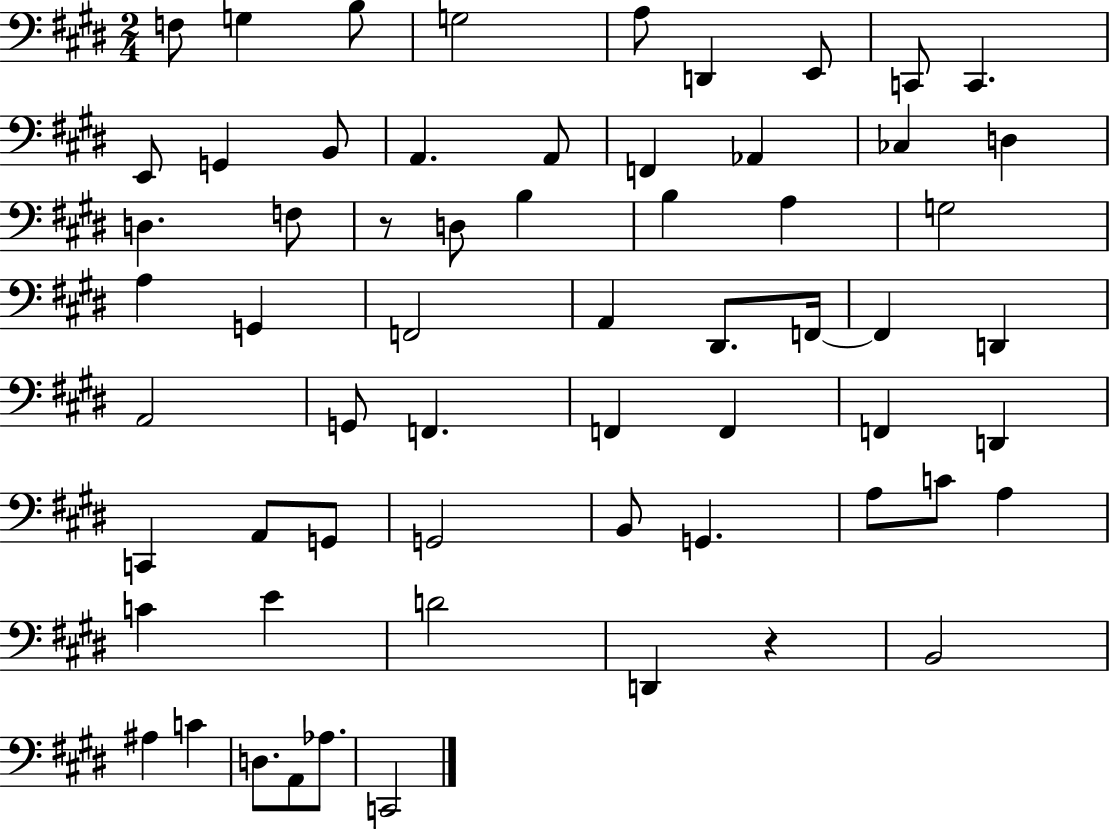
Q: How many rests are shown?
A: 2